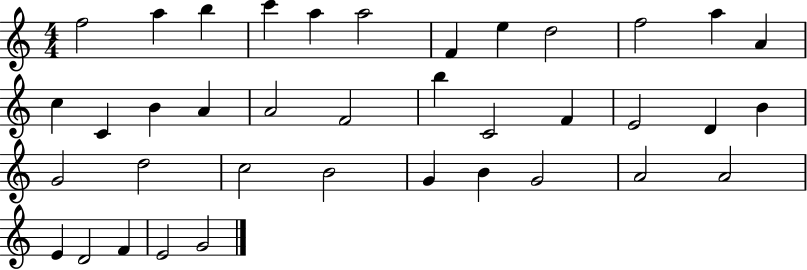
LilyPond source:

{
  \clef treble
  \numericTimeSignature
  \time 4/4
  \key c \major
  f''2 a''4 b''4 | c'''4 a''4 a''2 | f'4 e''4 d''2 | f''2 a''4 a'4 | \break c''4 c'4 b'4 a'4 | a'2 f'2 | b''4 c'2 f'4 | e'2 d'4 b'4 | \break g'2 d''2 | c''2 b'2 | g'4 b'4 g'2 | a'2 a'2 | \break e'4 d'2 f'4 | e'2 g'2 | \bar "|."
}